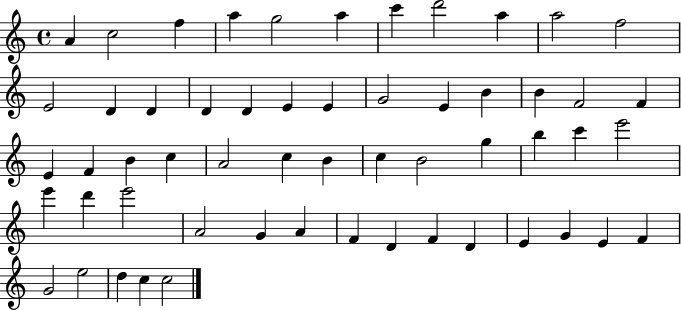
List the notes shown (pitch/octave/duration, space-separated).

A4/q C5/h F5/q A5/q G5/h A5/q C6/q D6/h A5/q A5/h F5/h E4/h D4/q D4/q D4/q D4/q E4/q E4/q G4/h E4/q B4/q B4/q F4/h F4/q E4/q F4/q B4/q C5/q A4/h C5/q B4/q C5/q B4/h G5/q B5/q C6/q E6/h E6/q D6/q E6/h A4/h G4/q A4/q F4/q D4/q F4/q D4/q E4/q G4/q E4/q F4/q G4/h E5/h D5/q C5/q C5/h